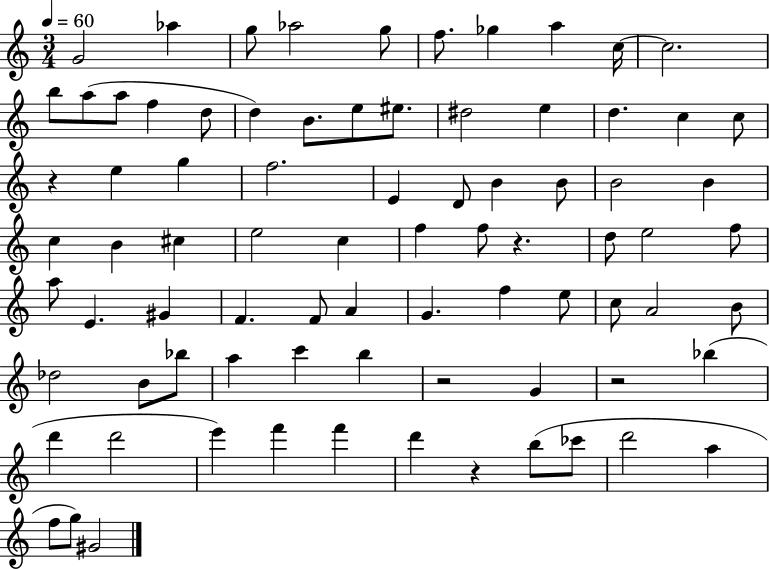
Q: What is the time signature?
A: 3/4